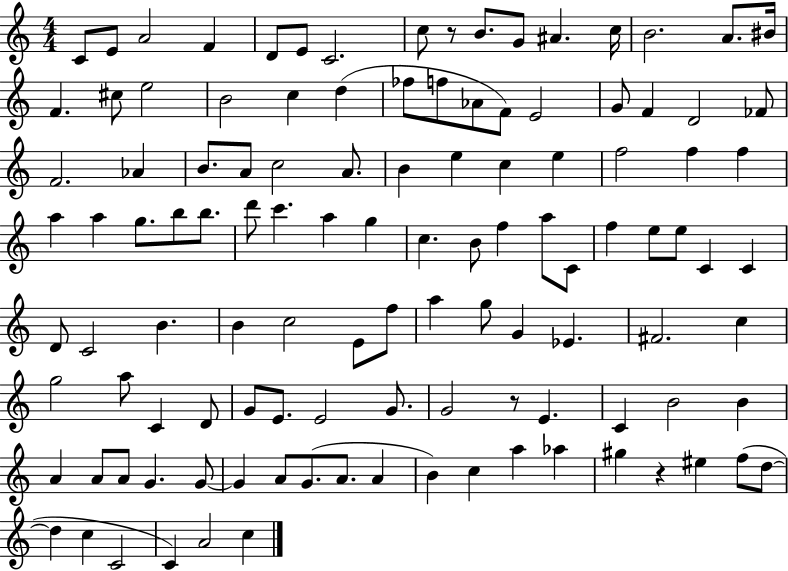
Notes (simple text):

C4/e E4/e A4/h F4/q D4/e E4/e C4/h. C5/e R/e B4/e. G4/e A#4/q. C5/s B4/h. A4/e. B#4/s F4/q. C#5/e E5/h B4/h C5/q D5/q Fb5/e F5/e Ab4/e F4/e E4/h G4/e F4/q D4/h Fb4/e F4/h. Ab4/q B4/e. A4/e C5/h A4/e. B4/q E5/q C5/q E5/q F5/h F5/q F5/q A5/q A5/q G5/e. B5/e B5/e. D6/e C6/q. A5/q G5/q C5/q. B4/e F5/q A5/e C4/e F5/q E5/e E5/e C4/q C4/q D4/e C4/h B4/q. B4/q C5/h E4/e F5/e A5/q G5/e G4/q Eb4/q. F#4/h. C5/q G5/h A5/e C4/q D4/e G4/e E4/e. E4/h G4/e. G4/h R/e E4/q. C4/q B4/h B4/q A4/q A4/e A4/e G4/q. G4/e G4/q A4/e G4/e. A4/e. A4/q B4/q C5/q A5/q Ab5/q G#5/q R/q E#5/q F5/e D5/e D5/q C5/q C4/h C4/q A4/h C5/q